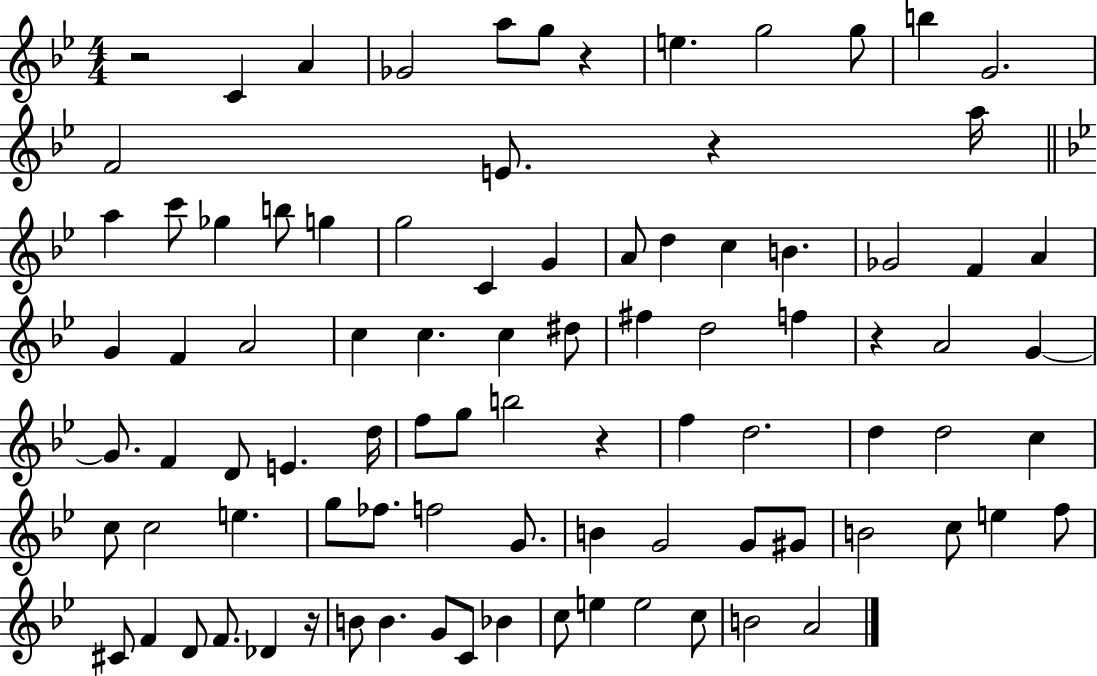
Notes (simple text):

R/h C4/q A4/q Gb4/h A5/e G5/e R/q E5/q. G5/h G5/e B5/q G4/h. F4/h E4/e. R/q A5/s A5/q C6/e Gb5/q B5/e G5/q G5/h C4/q G4/q A4/e D5/q C5/q B4/q. Gb4/h F4/q A4/q G4/q F4/q A4/h C5/q C5/q. C5/q D#5/e F#5/q D5/h F5/q R/q A4/h G4/q G4/e. F4/q D4/e E4/q. D5/s F5/e G5/e B5/h R/q F5/q D5/h. D5/q D5/h C5/q C5/e C5/h E5/q. G5/e Fb5/e. F5/h G4/e. B4/q G4/h G4/e G#4/e B4/h C5/e E5/q F5/e C#4/e F4/q D4/e F4/e. Db4/q R/s B4/e B4/q. G4/e C4/e Bb4/q C5/e E5/q E5/h C5/e B4/h A4/h